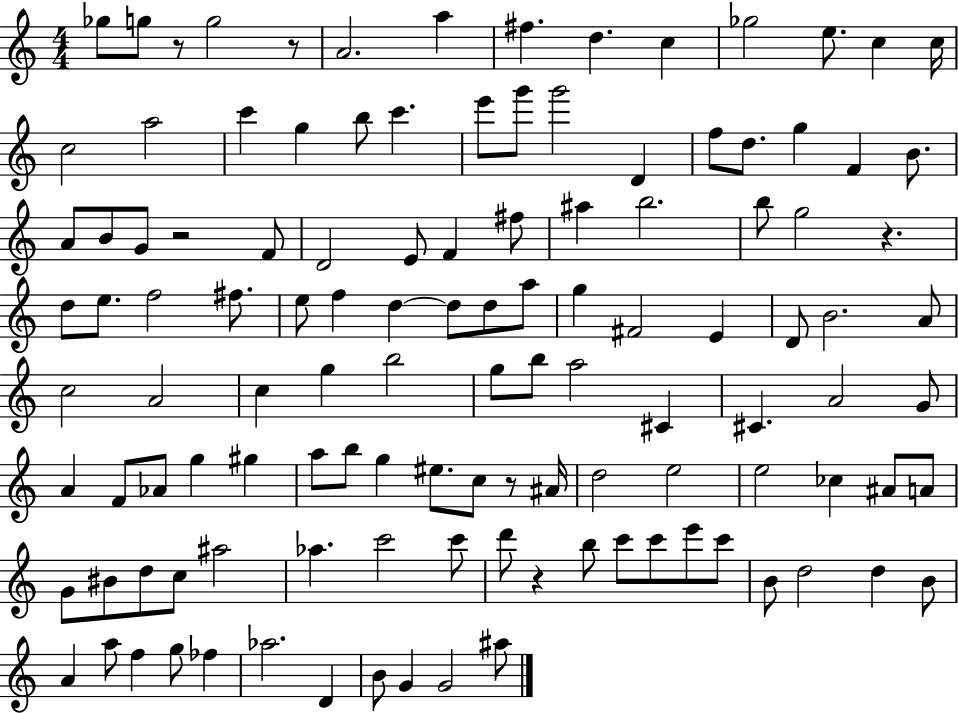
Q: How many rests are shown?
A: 6